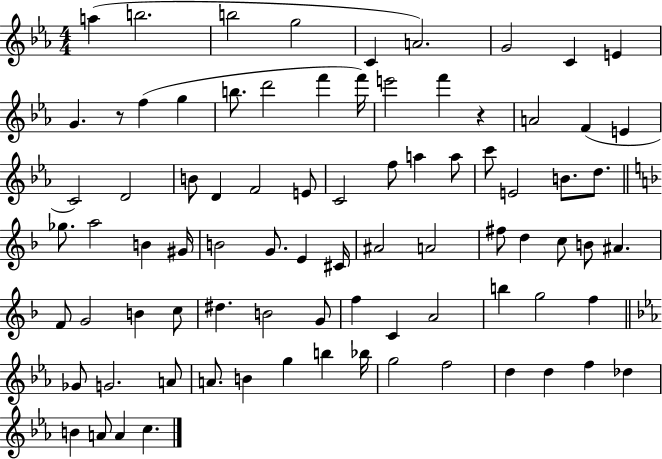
X:1
T:
M:4/4
L:1/8
K:Eb
(=a2 =b6 | =b4 g4 | C2 =A6) | G4 C2 =E2 |
G3 z (f2 g2 | =b3/2 d'4 f'2 f'/2) | =e'4 f'2 z2 | =A4 (F2 =E2 |
C4) D4 | =B D2 F4 =E | C4 f =a2 =a | c' =E4 =B3/2 d3/2 ||
K:Dm
_g3/2 a4 =B2 ^G/2 | =B4 G3/2 E2 ^C/2 | ^A4 =A4 | ^f d2 c =B ^A3 |
F G4 =B2 c | ^d3 =B4 G | f2 C2 A4 | =b2 g4 f2 ||
K:Eb
_G =G6 =A | =A3/2 =B2 g2 =b2 _b/2 | g4 f4 | d2 d2 f2 _d2 |
=B2 =A =A2 c3 |]